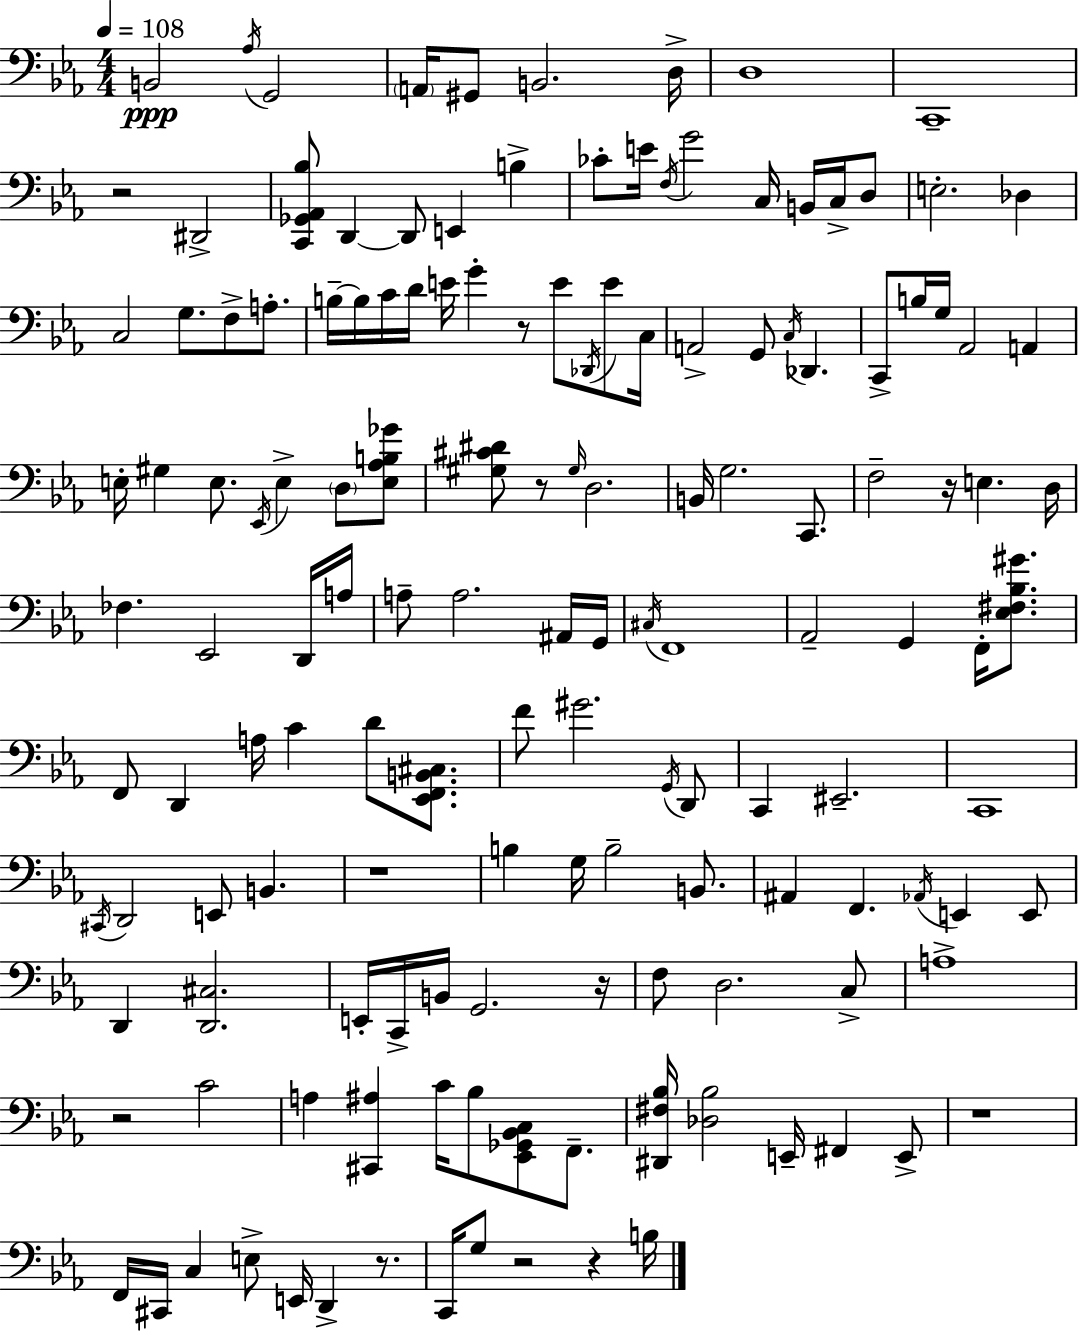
{
  \clef bass
  \numericTimeSignature
  \time 4/4
  \key c \minor
  \tempo 4 = 108
  b,2\ppp \acciaccatura { aes16 } g,2 | \parenthesize a,16 gis,8 b,2. d16-> | d1 | c,1-- | \break r2 dis,2-> | <c, ges, aes, bes>8 d,4~ d,8 e,4 b4-> | ces'8-. e'16 \acciaccatura { f16 } g'2 c16 b,16 c16-> d8 | e2.-. des4 | \break c2 g8. f8-> a8.-. | b16--~ b16 c'16 d'16 e'16 g'4-. r8 e'8 \acciaccatura { des,16 } e'8 c16 | a,2-> g,8 \acciaccatura { c16 } des,4. | c,8-> b16 g16 aes,2 a,4 | \break e16-. gis4 e8. \acciaccatura { ees,16 } e4-> \parenthesize d8 <e aes b ges'>8 | <gis cis' dis'>8 r8 \grace { gis16 } d2. | b,16 g2. c,8. | f2-- r16 e4. d16 | \break fes4. ees,2 d,16 a16 | a8-- a2. ais,16 g,16 | \acciaccatura { cis16 } f,1 | aes,2-- g,4 f,16-. <ees fis bes gis'>8. | \break f,8 d,4 a16 c'4 d'8 <ees, f, b, cis>8. | f'8 gis'2. \acciaccatura { g,16 } d,8 | c,4 eis,2.-- | c,1 | \break \acciaccatura { cis,16 } d,2 e,8 b,4. | r1 | b4 g16 b2-- b,8. | ais,4 f,4. \acciaccatura { aes,16 } e,4 e,8 | \break d,4 <d, cis>2. | e,16-. c,16-> b,16 g,2. r16 | f8 d2. c8-> | a1-> | \break r2 c'2 | a4 <cis, ais>4 c'16 bes8 <ees, ges, bes, c>8 f,8.-- | <dis, fis bes>16 <des bes>2 e,16-- fis,4 e,8-> | r1 | \break f,16 cis,16 c4 e8-> e,16 d,4-> r8. | c,16 g8 r2 r4 b16 | \bar "|."
}